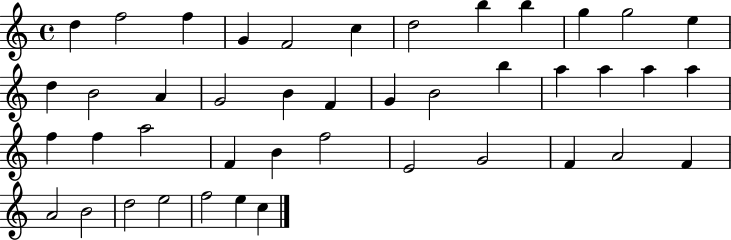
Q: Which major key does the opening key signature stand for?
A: C major